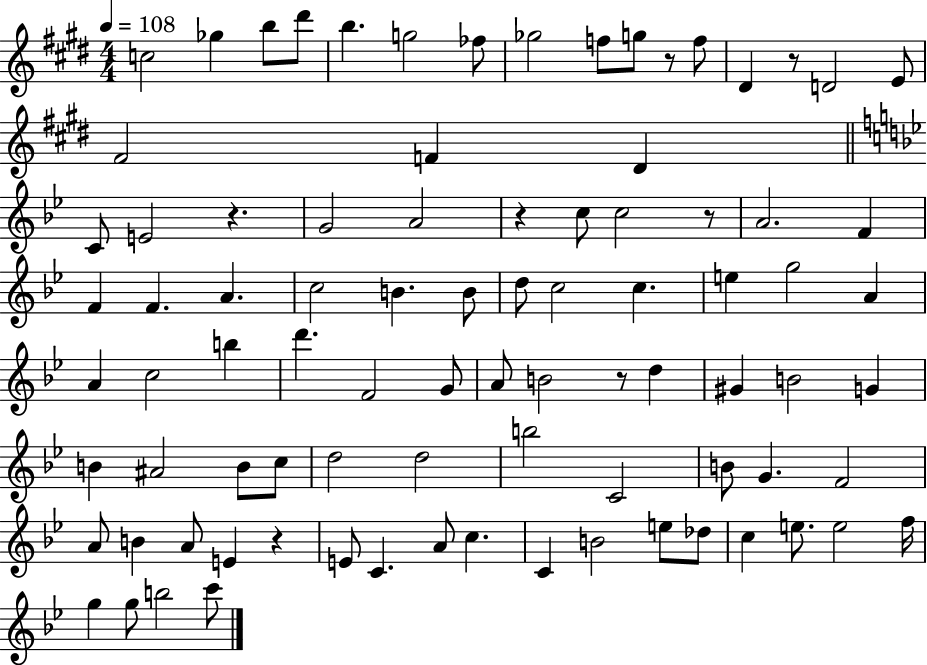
X:1
T:
M:4/4
L:1/8
Q:1/4=108
K:E
=c4 _g2 b d' | b3 =g4 _f | _g4 =f =g z =f | D2 z =D4 E |
F4 =F2 D2 ||
K:Gm
C =E4 z3 | G4 A4 | z2 c c4 z | A6 F2 |
F2 F3 A3 | c4 =B3 =B | d c4 c3 | =e2 g4 A2 |
A2 c4 =b2 | d'3 F4 G | A =B4 z d2 | ^G2 =B4 =G2 |
=B2 ^A4 =B c | d4 d4 | =b4 C4 | =B G3 F4 |
A =B2 A =E2 z2 | =E C3 A c3 | C2 =B4 =e _d | c2 =e3/2 =e4 f/2 |
g2 g =b4 c' |]